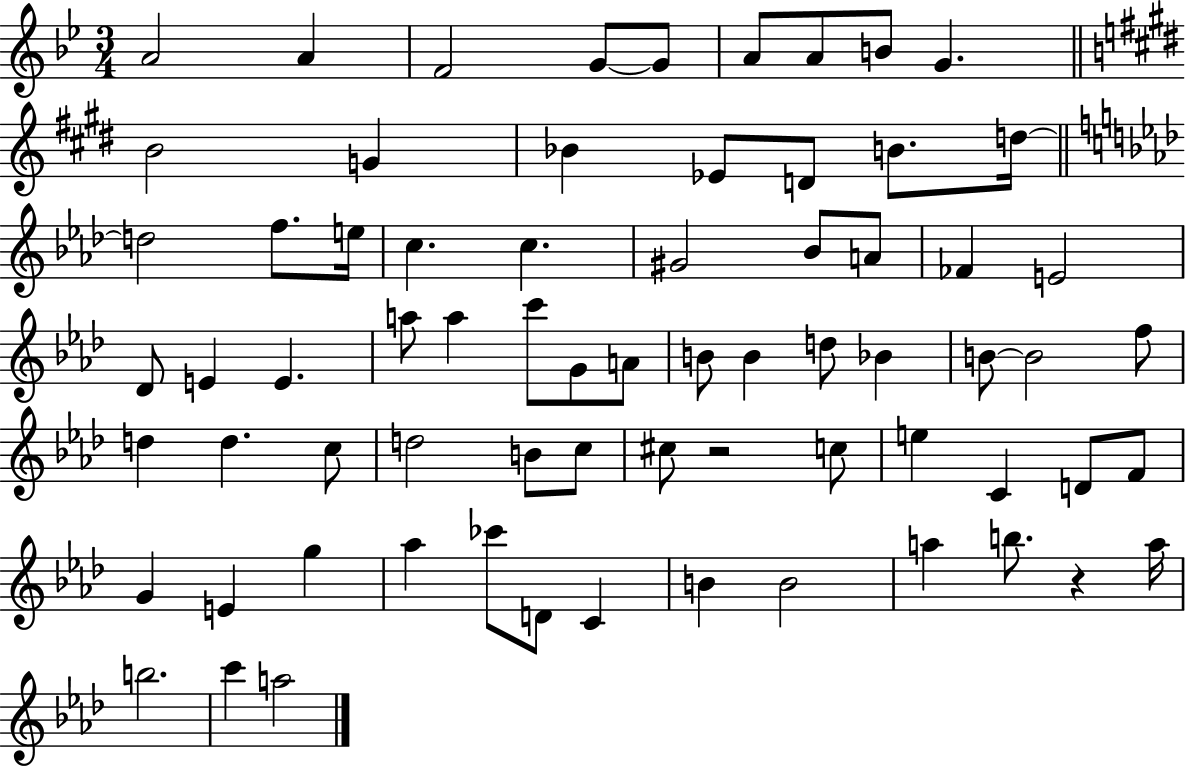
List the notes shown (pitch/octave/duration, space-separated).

A4/h A4/q F4/h G4/e G4/e A4/e A4/e B4/e G4/q. B4/h G4/q Bb4/q Eb4/e D4/e B4/e. D5/s D5/h F5/e. E5/s C5/q. C5/q. G#4/h Bb4/e A4/e Fb4/q E4/h Db4/e E4/q E4/q. A5/e A5/q C6/e G4/e A4/e B4/e B4/q D5/e Bb4/q B4/e B4/h F5/e D5/q D5/q. C5/e D5/h B4/e C5/e C#5/e R/h C5/e E5/q C4/q D4/e F4/e G4/q E4/q G5/q Ab5/q Cb6/e D4/e C4/q B4/q B4/h A5/q B5/e. R/q A5/s B5/h. C6/q A5/h